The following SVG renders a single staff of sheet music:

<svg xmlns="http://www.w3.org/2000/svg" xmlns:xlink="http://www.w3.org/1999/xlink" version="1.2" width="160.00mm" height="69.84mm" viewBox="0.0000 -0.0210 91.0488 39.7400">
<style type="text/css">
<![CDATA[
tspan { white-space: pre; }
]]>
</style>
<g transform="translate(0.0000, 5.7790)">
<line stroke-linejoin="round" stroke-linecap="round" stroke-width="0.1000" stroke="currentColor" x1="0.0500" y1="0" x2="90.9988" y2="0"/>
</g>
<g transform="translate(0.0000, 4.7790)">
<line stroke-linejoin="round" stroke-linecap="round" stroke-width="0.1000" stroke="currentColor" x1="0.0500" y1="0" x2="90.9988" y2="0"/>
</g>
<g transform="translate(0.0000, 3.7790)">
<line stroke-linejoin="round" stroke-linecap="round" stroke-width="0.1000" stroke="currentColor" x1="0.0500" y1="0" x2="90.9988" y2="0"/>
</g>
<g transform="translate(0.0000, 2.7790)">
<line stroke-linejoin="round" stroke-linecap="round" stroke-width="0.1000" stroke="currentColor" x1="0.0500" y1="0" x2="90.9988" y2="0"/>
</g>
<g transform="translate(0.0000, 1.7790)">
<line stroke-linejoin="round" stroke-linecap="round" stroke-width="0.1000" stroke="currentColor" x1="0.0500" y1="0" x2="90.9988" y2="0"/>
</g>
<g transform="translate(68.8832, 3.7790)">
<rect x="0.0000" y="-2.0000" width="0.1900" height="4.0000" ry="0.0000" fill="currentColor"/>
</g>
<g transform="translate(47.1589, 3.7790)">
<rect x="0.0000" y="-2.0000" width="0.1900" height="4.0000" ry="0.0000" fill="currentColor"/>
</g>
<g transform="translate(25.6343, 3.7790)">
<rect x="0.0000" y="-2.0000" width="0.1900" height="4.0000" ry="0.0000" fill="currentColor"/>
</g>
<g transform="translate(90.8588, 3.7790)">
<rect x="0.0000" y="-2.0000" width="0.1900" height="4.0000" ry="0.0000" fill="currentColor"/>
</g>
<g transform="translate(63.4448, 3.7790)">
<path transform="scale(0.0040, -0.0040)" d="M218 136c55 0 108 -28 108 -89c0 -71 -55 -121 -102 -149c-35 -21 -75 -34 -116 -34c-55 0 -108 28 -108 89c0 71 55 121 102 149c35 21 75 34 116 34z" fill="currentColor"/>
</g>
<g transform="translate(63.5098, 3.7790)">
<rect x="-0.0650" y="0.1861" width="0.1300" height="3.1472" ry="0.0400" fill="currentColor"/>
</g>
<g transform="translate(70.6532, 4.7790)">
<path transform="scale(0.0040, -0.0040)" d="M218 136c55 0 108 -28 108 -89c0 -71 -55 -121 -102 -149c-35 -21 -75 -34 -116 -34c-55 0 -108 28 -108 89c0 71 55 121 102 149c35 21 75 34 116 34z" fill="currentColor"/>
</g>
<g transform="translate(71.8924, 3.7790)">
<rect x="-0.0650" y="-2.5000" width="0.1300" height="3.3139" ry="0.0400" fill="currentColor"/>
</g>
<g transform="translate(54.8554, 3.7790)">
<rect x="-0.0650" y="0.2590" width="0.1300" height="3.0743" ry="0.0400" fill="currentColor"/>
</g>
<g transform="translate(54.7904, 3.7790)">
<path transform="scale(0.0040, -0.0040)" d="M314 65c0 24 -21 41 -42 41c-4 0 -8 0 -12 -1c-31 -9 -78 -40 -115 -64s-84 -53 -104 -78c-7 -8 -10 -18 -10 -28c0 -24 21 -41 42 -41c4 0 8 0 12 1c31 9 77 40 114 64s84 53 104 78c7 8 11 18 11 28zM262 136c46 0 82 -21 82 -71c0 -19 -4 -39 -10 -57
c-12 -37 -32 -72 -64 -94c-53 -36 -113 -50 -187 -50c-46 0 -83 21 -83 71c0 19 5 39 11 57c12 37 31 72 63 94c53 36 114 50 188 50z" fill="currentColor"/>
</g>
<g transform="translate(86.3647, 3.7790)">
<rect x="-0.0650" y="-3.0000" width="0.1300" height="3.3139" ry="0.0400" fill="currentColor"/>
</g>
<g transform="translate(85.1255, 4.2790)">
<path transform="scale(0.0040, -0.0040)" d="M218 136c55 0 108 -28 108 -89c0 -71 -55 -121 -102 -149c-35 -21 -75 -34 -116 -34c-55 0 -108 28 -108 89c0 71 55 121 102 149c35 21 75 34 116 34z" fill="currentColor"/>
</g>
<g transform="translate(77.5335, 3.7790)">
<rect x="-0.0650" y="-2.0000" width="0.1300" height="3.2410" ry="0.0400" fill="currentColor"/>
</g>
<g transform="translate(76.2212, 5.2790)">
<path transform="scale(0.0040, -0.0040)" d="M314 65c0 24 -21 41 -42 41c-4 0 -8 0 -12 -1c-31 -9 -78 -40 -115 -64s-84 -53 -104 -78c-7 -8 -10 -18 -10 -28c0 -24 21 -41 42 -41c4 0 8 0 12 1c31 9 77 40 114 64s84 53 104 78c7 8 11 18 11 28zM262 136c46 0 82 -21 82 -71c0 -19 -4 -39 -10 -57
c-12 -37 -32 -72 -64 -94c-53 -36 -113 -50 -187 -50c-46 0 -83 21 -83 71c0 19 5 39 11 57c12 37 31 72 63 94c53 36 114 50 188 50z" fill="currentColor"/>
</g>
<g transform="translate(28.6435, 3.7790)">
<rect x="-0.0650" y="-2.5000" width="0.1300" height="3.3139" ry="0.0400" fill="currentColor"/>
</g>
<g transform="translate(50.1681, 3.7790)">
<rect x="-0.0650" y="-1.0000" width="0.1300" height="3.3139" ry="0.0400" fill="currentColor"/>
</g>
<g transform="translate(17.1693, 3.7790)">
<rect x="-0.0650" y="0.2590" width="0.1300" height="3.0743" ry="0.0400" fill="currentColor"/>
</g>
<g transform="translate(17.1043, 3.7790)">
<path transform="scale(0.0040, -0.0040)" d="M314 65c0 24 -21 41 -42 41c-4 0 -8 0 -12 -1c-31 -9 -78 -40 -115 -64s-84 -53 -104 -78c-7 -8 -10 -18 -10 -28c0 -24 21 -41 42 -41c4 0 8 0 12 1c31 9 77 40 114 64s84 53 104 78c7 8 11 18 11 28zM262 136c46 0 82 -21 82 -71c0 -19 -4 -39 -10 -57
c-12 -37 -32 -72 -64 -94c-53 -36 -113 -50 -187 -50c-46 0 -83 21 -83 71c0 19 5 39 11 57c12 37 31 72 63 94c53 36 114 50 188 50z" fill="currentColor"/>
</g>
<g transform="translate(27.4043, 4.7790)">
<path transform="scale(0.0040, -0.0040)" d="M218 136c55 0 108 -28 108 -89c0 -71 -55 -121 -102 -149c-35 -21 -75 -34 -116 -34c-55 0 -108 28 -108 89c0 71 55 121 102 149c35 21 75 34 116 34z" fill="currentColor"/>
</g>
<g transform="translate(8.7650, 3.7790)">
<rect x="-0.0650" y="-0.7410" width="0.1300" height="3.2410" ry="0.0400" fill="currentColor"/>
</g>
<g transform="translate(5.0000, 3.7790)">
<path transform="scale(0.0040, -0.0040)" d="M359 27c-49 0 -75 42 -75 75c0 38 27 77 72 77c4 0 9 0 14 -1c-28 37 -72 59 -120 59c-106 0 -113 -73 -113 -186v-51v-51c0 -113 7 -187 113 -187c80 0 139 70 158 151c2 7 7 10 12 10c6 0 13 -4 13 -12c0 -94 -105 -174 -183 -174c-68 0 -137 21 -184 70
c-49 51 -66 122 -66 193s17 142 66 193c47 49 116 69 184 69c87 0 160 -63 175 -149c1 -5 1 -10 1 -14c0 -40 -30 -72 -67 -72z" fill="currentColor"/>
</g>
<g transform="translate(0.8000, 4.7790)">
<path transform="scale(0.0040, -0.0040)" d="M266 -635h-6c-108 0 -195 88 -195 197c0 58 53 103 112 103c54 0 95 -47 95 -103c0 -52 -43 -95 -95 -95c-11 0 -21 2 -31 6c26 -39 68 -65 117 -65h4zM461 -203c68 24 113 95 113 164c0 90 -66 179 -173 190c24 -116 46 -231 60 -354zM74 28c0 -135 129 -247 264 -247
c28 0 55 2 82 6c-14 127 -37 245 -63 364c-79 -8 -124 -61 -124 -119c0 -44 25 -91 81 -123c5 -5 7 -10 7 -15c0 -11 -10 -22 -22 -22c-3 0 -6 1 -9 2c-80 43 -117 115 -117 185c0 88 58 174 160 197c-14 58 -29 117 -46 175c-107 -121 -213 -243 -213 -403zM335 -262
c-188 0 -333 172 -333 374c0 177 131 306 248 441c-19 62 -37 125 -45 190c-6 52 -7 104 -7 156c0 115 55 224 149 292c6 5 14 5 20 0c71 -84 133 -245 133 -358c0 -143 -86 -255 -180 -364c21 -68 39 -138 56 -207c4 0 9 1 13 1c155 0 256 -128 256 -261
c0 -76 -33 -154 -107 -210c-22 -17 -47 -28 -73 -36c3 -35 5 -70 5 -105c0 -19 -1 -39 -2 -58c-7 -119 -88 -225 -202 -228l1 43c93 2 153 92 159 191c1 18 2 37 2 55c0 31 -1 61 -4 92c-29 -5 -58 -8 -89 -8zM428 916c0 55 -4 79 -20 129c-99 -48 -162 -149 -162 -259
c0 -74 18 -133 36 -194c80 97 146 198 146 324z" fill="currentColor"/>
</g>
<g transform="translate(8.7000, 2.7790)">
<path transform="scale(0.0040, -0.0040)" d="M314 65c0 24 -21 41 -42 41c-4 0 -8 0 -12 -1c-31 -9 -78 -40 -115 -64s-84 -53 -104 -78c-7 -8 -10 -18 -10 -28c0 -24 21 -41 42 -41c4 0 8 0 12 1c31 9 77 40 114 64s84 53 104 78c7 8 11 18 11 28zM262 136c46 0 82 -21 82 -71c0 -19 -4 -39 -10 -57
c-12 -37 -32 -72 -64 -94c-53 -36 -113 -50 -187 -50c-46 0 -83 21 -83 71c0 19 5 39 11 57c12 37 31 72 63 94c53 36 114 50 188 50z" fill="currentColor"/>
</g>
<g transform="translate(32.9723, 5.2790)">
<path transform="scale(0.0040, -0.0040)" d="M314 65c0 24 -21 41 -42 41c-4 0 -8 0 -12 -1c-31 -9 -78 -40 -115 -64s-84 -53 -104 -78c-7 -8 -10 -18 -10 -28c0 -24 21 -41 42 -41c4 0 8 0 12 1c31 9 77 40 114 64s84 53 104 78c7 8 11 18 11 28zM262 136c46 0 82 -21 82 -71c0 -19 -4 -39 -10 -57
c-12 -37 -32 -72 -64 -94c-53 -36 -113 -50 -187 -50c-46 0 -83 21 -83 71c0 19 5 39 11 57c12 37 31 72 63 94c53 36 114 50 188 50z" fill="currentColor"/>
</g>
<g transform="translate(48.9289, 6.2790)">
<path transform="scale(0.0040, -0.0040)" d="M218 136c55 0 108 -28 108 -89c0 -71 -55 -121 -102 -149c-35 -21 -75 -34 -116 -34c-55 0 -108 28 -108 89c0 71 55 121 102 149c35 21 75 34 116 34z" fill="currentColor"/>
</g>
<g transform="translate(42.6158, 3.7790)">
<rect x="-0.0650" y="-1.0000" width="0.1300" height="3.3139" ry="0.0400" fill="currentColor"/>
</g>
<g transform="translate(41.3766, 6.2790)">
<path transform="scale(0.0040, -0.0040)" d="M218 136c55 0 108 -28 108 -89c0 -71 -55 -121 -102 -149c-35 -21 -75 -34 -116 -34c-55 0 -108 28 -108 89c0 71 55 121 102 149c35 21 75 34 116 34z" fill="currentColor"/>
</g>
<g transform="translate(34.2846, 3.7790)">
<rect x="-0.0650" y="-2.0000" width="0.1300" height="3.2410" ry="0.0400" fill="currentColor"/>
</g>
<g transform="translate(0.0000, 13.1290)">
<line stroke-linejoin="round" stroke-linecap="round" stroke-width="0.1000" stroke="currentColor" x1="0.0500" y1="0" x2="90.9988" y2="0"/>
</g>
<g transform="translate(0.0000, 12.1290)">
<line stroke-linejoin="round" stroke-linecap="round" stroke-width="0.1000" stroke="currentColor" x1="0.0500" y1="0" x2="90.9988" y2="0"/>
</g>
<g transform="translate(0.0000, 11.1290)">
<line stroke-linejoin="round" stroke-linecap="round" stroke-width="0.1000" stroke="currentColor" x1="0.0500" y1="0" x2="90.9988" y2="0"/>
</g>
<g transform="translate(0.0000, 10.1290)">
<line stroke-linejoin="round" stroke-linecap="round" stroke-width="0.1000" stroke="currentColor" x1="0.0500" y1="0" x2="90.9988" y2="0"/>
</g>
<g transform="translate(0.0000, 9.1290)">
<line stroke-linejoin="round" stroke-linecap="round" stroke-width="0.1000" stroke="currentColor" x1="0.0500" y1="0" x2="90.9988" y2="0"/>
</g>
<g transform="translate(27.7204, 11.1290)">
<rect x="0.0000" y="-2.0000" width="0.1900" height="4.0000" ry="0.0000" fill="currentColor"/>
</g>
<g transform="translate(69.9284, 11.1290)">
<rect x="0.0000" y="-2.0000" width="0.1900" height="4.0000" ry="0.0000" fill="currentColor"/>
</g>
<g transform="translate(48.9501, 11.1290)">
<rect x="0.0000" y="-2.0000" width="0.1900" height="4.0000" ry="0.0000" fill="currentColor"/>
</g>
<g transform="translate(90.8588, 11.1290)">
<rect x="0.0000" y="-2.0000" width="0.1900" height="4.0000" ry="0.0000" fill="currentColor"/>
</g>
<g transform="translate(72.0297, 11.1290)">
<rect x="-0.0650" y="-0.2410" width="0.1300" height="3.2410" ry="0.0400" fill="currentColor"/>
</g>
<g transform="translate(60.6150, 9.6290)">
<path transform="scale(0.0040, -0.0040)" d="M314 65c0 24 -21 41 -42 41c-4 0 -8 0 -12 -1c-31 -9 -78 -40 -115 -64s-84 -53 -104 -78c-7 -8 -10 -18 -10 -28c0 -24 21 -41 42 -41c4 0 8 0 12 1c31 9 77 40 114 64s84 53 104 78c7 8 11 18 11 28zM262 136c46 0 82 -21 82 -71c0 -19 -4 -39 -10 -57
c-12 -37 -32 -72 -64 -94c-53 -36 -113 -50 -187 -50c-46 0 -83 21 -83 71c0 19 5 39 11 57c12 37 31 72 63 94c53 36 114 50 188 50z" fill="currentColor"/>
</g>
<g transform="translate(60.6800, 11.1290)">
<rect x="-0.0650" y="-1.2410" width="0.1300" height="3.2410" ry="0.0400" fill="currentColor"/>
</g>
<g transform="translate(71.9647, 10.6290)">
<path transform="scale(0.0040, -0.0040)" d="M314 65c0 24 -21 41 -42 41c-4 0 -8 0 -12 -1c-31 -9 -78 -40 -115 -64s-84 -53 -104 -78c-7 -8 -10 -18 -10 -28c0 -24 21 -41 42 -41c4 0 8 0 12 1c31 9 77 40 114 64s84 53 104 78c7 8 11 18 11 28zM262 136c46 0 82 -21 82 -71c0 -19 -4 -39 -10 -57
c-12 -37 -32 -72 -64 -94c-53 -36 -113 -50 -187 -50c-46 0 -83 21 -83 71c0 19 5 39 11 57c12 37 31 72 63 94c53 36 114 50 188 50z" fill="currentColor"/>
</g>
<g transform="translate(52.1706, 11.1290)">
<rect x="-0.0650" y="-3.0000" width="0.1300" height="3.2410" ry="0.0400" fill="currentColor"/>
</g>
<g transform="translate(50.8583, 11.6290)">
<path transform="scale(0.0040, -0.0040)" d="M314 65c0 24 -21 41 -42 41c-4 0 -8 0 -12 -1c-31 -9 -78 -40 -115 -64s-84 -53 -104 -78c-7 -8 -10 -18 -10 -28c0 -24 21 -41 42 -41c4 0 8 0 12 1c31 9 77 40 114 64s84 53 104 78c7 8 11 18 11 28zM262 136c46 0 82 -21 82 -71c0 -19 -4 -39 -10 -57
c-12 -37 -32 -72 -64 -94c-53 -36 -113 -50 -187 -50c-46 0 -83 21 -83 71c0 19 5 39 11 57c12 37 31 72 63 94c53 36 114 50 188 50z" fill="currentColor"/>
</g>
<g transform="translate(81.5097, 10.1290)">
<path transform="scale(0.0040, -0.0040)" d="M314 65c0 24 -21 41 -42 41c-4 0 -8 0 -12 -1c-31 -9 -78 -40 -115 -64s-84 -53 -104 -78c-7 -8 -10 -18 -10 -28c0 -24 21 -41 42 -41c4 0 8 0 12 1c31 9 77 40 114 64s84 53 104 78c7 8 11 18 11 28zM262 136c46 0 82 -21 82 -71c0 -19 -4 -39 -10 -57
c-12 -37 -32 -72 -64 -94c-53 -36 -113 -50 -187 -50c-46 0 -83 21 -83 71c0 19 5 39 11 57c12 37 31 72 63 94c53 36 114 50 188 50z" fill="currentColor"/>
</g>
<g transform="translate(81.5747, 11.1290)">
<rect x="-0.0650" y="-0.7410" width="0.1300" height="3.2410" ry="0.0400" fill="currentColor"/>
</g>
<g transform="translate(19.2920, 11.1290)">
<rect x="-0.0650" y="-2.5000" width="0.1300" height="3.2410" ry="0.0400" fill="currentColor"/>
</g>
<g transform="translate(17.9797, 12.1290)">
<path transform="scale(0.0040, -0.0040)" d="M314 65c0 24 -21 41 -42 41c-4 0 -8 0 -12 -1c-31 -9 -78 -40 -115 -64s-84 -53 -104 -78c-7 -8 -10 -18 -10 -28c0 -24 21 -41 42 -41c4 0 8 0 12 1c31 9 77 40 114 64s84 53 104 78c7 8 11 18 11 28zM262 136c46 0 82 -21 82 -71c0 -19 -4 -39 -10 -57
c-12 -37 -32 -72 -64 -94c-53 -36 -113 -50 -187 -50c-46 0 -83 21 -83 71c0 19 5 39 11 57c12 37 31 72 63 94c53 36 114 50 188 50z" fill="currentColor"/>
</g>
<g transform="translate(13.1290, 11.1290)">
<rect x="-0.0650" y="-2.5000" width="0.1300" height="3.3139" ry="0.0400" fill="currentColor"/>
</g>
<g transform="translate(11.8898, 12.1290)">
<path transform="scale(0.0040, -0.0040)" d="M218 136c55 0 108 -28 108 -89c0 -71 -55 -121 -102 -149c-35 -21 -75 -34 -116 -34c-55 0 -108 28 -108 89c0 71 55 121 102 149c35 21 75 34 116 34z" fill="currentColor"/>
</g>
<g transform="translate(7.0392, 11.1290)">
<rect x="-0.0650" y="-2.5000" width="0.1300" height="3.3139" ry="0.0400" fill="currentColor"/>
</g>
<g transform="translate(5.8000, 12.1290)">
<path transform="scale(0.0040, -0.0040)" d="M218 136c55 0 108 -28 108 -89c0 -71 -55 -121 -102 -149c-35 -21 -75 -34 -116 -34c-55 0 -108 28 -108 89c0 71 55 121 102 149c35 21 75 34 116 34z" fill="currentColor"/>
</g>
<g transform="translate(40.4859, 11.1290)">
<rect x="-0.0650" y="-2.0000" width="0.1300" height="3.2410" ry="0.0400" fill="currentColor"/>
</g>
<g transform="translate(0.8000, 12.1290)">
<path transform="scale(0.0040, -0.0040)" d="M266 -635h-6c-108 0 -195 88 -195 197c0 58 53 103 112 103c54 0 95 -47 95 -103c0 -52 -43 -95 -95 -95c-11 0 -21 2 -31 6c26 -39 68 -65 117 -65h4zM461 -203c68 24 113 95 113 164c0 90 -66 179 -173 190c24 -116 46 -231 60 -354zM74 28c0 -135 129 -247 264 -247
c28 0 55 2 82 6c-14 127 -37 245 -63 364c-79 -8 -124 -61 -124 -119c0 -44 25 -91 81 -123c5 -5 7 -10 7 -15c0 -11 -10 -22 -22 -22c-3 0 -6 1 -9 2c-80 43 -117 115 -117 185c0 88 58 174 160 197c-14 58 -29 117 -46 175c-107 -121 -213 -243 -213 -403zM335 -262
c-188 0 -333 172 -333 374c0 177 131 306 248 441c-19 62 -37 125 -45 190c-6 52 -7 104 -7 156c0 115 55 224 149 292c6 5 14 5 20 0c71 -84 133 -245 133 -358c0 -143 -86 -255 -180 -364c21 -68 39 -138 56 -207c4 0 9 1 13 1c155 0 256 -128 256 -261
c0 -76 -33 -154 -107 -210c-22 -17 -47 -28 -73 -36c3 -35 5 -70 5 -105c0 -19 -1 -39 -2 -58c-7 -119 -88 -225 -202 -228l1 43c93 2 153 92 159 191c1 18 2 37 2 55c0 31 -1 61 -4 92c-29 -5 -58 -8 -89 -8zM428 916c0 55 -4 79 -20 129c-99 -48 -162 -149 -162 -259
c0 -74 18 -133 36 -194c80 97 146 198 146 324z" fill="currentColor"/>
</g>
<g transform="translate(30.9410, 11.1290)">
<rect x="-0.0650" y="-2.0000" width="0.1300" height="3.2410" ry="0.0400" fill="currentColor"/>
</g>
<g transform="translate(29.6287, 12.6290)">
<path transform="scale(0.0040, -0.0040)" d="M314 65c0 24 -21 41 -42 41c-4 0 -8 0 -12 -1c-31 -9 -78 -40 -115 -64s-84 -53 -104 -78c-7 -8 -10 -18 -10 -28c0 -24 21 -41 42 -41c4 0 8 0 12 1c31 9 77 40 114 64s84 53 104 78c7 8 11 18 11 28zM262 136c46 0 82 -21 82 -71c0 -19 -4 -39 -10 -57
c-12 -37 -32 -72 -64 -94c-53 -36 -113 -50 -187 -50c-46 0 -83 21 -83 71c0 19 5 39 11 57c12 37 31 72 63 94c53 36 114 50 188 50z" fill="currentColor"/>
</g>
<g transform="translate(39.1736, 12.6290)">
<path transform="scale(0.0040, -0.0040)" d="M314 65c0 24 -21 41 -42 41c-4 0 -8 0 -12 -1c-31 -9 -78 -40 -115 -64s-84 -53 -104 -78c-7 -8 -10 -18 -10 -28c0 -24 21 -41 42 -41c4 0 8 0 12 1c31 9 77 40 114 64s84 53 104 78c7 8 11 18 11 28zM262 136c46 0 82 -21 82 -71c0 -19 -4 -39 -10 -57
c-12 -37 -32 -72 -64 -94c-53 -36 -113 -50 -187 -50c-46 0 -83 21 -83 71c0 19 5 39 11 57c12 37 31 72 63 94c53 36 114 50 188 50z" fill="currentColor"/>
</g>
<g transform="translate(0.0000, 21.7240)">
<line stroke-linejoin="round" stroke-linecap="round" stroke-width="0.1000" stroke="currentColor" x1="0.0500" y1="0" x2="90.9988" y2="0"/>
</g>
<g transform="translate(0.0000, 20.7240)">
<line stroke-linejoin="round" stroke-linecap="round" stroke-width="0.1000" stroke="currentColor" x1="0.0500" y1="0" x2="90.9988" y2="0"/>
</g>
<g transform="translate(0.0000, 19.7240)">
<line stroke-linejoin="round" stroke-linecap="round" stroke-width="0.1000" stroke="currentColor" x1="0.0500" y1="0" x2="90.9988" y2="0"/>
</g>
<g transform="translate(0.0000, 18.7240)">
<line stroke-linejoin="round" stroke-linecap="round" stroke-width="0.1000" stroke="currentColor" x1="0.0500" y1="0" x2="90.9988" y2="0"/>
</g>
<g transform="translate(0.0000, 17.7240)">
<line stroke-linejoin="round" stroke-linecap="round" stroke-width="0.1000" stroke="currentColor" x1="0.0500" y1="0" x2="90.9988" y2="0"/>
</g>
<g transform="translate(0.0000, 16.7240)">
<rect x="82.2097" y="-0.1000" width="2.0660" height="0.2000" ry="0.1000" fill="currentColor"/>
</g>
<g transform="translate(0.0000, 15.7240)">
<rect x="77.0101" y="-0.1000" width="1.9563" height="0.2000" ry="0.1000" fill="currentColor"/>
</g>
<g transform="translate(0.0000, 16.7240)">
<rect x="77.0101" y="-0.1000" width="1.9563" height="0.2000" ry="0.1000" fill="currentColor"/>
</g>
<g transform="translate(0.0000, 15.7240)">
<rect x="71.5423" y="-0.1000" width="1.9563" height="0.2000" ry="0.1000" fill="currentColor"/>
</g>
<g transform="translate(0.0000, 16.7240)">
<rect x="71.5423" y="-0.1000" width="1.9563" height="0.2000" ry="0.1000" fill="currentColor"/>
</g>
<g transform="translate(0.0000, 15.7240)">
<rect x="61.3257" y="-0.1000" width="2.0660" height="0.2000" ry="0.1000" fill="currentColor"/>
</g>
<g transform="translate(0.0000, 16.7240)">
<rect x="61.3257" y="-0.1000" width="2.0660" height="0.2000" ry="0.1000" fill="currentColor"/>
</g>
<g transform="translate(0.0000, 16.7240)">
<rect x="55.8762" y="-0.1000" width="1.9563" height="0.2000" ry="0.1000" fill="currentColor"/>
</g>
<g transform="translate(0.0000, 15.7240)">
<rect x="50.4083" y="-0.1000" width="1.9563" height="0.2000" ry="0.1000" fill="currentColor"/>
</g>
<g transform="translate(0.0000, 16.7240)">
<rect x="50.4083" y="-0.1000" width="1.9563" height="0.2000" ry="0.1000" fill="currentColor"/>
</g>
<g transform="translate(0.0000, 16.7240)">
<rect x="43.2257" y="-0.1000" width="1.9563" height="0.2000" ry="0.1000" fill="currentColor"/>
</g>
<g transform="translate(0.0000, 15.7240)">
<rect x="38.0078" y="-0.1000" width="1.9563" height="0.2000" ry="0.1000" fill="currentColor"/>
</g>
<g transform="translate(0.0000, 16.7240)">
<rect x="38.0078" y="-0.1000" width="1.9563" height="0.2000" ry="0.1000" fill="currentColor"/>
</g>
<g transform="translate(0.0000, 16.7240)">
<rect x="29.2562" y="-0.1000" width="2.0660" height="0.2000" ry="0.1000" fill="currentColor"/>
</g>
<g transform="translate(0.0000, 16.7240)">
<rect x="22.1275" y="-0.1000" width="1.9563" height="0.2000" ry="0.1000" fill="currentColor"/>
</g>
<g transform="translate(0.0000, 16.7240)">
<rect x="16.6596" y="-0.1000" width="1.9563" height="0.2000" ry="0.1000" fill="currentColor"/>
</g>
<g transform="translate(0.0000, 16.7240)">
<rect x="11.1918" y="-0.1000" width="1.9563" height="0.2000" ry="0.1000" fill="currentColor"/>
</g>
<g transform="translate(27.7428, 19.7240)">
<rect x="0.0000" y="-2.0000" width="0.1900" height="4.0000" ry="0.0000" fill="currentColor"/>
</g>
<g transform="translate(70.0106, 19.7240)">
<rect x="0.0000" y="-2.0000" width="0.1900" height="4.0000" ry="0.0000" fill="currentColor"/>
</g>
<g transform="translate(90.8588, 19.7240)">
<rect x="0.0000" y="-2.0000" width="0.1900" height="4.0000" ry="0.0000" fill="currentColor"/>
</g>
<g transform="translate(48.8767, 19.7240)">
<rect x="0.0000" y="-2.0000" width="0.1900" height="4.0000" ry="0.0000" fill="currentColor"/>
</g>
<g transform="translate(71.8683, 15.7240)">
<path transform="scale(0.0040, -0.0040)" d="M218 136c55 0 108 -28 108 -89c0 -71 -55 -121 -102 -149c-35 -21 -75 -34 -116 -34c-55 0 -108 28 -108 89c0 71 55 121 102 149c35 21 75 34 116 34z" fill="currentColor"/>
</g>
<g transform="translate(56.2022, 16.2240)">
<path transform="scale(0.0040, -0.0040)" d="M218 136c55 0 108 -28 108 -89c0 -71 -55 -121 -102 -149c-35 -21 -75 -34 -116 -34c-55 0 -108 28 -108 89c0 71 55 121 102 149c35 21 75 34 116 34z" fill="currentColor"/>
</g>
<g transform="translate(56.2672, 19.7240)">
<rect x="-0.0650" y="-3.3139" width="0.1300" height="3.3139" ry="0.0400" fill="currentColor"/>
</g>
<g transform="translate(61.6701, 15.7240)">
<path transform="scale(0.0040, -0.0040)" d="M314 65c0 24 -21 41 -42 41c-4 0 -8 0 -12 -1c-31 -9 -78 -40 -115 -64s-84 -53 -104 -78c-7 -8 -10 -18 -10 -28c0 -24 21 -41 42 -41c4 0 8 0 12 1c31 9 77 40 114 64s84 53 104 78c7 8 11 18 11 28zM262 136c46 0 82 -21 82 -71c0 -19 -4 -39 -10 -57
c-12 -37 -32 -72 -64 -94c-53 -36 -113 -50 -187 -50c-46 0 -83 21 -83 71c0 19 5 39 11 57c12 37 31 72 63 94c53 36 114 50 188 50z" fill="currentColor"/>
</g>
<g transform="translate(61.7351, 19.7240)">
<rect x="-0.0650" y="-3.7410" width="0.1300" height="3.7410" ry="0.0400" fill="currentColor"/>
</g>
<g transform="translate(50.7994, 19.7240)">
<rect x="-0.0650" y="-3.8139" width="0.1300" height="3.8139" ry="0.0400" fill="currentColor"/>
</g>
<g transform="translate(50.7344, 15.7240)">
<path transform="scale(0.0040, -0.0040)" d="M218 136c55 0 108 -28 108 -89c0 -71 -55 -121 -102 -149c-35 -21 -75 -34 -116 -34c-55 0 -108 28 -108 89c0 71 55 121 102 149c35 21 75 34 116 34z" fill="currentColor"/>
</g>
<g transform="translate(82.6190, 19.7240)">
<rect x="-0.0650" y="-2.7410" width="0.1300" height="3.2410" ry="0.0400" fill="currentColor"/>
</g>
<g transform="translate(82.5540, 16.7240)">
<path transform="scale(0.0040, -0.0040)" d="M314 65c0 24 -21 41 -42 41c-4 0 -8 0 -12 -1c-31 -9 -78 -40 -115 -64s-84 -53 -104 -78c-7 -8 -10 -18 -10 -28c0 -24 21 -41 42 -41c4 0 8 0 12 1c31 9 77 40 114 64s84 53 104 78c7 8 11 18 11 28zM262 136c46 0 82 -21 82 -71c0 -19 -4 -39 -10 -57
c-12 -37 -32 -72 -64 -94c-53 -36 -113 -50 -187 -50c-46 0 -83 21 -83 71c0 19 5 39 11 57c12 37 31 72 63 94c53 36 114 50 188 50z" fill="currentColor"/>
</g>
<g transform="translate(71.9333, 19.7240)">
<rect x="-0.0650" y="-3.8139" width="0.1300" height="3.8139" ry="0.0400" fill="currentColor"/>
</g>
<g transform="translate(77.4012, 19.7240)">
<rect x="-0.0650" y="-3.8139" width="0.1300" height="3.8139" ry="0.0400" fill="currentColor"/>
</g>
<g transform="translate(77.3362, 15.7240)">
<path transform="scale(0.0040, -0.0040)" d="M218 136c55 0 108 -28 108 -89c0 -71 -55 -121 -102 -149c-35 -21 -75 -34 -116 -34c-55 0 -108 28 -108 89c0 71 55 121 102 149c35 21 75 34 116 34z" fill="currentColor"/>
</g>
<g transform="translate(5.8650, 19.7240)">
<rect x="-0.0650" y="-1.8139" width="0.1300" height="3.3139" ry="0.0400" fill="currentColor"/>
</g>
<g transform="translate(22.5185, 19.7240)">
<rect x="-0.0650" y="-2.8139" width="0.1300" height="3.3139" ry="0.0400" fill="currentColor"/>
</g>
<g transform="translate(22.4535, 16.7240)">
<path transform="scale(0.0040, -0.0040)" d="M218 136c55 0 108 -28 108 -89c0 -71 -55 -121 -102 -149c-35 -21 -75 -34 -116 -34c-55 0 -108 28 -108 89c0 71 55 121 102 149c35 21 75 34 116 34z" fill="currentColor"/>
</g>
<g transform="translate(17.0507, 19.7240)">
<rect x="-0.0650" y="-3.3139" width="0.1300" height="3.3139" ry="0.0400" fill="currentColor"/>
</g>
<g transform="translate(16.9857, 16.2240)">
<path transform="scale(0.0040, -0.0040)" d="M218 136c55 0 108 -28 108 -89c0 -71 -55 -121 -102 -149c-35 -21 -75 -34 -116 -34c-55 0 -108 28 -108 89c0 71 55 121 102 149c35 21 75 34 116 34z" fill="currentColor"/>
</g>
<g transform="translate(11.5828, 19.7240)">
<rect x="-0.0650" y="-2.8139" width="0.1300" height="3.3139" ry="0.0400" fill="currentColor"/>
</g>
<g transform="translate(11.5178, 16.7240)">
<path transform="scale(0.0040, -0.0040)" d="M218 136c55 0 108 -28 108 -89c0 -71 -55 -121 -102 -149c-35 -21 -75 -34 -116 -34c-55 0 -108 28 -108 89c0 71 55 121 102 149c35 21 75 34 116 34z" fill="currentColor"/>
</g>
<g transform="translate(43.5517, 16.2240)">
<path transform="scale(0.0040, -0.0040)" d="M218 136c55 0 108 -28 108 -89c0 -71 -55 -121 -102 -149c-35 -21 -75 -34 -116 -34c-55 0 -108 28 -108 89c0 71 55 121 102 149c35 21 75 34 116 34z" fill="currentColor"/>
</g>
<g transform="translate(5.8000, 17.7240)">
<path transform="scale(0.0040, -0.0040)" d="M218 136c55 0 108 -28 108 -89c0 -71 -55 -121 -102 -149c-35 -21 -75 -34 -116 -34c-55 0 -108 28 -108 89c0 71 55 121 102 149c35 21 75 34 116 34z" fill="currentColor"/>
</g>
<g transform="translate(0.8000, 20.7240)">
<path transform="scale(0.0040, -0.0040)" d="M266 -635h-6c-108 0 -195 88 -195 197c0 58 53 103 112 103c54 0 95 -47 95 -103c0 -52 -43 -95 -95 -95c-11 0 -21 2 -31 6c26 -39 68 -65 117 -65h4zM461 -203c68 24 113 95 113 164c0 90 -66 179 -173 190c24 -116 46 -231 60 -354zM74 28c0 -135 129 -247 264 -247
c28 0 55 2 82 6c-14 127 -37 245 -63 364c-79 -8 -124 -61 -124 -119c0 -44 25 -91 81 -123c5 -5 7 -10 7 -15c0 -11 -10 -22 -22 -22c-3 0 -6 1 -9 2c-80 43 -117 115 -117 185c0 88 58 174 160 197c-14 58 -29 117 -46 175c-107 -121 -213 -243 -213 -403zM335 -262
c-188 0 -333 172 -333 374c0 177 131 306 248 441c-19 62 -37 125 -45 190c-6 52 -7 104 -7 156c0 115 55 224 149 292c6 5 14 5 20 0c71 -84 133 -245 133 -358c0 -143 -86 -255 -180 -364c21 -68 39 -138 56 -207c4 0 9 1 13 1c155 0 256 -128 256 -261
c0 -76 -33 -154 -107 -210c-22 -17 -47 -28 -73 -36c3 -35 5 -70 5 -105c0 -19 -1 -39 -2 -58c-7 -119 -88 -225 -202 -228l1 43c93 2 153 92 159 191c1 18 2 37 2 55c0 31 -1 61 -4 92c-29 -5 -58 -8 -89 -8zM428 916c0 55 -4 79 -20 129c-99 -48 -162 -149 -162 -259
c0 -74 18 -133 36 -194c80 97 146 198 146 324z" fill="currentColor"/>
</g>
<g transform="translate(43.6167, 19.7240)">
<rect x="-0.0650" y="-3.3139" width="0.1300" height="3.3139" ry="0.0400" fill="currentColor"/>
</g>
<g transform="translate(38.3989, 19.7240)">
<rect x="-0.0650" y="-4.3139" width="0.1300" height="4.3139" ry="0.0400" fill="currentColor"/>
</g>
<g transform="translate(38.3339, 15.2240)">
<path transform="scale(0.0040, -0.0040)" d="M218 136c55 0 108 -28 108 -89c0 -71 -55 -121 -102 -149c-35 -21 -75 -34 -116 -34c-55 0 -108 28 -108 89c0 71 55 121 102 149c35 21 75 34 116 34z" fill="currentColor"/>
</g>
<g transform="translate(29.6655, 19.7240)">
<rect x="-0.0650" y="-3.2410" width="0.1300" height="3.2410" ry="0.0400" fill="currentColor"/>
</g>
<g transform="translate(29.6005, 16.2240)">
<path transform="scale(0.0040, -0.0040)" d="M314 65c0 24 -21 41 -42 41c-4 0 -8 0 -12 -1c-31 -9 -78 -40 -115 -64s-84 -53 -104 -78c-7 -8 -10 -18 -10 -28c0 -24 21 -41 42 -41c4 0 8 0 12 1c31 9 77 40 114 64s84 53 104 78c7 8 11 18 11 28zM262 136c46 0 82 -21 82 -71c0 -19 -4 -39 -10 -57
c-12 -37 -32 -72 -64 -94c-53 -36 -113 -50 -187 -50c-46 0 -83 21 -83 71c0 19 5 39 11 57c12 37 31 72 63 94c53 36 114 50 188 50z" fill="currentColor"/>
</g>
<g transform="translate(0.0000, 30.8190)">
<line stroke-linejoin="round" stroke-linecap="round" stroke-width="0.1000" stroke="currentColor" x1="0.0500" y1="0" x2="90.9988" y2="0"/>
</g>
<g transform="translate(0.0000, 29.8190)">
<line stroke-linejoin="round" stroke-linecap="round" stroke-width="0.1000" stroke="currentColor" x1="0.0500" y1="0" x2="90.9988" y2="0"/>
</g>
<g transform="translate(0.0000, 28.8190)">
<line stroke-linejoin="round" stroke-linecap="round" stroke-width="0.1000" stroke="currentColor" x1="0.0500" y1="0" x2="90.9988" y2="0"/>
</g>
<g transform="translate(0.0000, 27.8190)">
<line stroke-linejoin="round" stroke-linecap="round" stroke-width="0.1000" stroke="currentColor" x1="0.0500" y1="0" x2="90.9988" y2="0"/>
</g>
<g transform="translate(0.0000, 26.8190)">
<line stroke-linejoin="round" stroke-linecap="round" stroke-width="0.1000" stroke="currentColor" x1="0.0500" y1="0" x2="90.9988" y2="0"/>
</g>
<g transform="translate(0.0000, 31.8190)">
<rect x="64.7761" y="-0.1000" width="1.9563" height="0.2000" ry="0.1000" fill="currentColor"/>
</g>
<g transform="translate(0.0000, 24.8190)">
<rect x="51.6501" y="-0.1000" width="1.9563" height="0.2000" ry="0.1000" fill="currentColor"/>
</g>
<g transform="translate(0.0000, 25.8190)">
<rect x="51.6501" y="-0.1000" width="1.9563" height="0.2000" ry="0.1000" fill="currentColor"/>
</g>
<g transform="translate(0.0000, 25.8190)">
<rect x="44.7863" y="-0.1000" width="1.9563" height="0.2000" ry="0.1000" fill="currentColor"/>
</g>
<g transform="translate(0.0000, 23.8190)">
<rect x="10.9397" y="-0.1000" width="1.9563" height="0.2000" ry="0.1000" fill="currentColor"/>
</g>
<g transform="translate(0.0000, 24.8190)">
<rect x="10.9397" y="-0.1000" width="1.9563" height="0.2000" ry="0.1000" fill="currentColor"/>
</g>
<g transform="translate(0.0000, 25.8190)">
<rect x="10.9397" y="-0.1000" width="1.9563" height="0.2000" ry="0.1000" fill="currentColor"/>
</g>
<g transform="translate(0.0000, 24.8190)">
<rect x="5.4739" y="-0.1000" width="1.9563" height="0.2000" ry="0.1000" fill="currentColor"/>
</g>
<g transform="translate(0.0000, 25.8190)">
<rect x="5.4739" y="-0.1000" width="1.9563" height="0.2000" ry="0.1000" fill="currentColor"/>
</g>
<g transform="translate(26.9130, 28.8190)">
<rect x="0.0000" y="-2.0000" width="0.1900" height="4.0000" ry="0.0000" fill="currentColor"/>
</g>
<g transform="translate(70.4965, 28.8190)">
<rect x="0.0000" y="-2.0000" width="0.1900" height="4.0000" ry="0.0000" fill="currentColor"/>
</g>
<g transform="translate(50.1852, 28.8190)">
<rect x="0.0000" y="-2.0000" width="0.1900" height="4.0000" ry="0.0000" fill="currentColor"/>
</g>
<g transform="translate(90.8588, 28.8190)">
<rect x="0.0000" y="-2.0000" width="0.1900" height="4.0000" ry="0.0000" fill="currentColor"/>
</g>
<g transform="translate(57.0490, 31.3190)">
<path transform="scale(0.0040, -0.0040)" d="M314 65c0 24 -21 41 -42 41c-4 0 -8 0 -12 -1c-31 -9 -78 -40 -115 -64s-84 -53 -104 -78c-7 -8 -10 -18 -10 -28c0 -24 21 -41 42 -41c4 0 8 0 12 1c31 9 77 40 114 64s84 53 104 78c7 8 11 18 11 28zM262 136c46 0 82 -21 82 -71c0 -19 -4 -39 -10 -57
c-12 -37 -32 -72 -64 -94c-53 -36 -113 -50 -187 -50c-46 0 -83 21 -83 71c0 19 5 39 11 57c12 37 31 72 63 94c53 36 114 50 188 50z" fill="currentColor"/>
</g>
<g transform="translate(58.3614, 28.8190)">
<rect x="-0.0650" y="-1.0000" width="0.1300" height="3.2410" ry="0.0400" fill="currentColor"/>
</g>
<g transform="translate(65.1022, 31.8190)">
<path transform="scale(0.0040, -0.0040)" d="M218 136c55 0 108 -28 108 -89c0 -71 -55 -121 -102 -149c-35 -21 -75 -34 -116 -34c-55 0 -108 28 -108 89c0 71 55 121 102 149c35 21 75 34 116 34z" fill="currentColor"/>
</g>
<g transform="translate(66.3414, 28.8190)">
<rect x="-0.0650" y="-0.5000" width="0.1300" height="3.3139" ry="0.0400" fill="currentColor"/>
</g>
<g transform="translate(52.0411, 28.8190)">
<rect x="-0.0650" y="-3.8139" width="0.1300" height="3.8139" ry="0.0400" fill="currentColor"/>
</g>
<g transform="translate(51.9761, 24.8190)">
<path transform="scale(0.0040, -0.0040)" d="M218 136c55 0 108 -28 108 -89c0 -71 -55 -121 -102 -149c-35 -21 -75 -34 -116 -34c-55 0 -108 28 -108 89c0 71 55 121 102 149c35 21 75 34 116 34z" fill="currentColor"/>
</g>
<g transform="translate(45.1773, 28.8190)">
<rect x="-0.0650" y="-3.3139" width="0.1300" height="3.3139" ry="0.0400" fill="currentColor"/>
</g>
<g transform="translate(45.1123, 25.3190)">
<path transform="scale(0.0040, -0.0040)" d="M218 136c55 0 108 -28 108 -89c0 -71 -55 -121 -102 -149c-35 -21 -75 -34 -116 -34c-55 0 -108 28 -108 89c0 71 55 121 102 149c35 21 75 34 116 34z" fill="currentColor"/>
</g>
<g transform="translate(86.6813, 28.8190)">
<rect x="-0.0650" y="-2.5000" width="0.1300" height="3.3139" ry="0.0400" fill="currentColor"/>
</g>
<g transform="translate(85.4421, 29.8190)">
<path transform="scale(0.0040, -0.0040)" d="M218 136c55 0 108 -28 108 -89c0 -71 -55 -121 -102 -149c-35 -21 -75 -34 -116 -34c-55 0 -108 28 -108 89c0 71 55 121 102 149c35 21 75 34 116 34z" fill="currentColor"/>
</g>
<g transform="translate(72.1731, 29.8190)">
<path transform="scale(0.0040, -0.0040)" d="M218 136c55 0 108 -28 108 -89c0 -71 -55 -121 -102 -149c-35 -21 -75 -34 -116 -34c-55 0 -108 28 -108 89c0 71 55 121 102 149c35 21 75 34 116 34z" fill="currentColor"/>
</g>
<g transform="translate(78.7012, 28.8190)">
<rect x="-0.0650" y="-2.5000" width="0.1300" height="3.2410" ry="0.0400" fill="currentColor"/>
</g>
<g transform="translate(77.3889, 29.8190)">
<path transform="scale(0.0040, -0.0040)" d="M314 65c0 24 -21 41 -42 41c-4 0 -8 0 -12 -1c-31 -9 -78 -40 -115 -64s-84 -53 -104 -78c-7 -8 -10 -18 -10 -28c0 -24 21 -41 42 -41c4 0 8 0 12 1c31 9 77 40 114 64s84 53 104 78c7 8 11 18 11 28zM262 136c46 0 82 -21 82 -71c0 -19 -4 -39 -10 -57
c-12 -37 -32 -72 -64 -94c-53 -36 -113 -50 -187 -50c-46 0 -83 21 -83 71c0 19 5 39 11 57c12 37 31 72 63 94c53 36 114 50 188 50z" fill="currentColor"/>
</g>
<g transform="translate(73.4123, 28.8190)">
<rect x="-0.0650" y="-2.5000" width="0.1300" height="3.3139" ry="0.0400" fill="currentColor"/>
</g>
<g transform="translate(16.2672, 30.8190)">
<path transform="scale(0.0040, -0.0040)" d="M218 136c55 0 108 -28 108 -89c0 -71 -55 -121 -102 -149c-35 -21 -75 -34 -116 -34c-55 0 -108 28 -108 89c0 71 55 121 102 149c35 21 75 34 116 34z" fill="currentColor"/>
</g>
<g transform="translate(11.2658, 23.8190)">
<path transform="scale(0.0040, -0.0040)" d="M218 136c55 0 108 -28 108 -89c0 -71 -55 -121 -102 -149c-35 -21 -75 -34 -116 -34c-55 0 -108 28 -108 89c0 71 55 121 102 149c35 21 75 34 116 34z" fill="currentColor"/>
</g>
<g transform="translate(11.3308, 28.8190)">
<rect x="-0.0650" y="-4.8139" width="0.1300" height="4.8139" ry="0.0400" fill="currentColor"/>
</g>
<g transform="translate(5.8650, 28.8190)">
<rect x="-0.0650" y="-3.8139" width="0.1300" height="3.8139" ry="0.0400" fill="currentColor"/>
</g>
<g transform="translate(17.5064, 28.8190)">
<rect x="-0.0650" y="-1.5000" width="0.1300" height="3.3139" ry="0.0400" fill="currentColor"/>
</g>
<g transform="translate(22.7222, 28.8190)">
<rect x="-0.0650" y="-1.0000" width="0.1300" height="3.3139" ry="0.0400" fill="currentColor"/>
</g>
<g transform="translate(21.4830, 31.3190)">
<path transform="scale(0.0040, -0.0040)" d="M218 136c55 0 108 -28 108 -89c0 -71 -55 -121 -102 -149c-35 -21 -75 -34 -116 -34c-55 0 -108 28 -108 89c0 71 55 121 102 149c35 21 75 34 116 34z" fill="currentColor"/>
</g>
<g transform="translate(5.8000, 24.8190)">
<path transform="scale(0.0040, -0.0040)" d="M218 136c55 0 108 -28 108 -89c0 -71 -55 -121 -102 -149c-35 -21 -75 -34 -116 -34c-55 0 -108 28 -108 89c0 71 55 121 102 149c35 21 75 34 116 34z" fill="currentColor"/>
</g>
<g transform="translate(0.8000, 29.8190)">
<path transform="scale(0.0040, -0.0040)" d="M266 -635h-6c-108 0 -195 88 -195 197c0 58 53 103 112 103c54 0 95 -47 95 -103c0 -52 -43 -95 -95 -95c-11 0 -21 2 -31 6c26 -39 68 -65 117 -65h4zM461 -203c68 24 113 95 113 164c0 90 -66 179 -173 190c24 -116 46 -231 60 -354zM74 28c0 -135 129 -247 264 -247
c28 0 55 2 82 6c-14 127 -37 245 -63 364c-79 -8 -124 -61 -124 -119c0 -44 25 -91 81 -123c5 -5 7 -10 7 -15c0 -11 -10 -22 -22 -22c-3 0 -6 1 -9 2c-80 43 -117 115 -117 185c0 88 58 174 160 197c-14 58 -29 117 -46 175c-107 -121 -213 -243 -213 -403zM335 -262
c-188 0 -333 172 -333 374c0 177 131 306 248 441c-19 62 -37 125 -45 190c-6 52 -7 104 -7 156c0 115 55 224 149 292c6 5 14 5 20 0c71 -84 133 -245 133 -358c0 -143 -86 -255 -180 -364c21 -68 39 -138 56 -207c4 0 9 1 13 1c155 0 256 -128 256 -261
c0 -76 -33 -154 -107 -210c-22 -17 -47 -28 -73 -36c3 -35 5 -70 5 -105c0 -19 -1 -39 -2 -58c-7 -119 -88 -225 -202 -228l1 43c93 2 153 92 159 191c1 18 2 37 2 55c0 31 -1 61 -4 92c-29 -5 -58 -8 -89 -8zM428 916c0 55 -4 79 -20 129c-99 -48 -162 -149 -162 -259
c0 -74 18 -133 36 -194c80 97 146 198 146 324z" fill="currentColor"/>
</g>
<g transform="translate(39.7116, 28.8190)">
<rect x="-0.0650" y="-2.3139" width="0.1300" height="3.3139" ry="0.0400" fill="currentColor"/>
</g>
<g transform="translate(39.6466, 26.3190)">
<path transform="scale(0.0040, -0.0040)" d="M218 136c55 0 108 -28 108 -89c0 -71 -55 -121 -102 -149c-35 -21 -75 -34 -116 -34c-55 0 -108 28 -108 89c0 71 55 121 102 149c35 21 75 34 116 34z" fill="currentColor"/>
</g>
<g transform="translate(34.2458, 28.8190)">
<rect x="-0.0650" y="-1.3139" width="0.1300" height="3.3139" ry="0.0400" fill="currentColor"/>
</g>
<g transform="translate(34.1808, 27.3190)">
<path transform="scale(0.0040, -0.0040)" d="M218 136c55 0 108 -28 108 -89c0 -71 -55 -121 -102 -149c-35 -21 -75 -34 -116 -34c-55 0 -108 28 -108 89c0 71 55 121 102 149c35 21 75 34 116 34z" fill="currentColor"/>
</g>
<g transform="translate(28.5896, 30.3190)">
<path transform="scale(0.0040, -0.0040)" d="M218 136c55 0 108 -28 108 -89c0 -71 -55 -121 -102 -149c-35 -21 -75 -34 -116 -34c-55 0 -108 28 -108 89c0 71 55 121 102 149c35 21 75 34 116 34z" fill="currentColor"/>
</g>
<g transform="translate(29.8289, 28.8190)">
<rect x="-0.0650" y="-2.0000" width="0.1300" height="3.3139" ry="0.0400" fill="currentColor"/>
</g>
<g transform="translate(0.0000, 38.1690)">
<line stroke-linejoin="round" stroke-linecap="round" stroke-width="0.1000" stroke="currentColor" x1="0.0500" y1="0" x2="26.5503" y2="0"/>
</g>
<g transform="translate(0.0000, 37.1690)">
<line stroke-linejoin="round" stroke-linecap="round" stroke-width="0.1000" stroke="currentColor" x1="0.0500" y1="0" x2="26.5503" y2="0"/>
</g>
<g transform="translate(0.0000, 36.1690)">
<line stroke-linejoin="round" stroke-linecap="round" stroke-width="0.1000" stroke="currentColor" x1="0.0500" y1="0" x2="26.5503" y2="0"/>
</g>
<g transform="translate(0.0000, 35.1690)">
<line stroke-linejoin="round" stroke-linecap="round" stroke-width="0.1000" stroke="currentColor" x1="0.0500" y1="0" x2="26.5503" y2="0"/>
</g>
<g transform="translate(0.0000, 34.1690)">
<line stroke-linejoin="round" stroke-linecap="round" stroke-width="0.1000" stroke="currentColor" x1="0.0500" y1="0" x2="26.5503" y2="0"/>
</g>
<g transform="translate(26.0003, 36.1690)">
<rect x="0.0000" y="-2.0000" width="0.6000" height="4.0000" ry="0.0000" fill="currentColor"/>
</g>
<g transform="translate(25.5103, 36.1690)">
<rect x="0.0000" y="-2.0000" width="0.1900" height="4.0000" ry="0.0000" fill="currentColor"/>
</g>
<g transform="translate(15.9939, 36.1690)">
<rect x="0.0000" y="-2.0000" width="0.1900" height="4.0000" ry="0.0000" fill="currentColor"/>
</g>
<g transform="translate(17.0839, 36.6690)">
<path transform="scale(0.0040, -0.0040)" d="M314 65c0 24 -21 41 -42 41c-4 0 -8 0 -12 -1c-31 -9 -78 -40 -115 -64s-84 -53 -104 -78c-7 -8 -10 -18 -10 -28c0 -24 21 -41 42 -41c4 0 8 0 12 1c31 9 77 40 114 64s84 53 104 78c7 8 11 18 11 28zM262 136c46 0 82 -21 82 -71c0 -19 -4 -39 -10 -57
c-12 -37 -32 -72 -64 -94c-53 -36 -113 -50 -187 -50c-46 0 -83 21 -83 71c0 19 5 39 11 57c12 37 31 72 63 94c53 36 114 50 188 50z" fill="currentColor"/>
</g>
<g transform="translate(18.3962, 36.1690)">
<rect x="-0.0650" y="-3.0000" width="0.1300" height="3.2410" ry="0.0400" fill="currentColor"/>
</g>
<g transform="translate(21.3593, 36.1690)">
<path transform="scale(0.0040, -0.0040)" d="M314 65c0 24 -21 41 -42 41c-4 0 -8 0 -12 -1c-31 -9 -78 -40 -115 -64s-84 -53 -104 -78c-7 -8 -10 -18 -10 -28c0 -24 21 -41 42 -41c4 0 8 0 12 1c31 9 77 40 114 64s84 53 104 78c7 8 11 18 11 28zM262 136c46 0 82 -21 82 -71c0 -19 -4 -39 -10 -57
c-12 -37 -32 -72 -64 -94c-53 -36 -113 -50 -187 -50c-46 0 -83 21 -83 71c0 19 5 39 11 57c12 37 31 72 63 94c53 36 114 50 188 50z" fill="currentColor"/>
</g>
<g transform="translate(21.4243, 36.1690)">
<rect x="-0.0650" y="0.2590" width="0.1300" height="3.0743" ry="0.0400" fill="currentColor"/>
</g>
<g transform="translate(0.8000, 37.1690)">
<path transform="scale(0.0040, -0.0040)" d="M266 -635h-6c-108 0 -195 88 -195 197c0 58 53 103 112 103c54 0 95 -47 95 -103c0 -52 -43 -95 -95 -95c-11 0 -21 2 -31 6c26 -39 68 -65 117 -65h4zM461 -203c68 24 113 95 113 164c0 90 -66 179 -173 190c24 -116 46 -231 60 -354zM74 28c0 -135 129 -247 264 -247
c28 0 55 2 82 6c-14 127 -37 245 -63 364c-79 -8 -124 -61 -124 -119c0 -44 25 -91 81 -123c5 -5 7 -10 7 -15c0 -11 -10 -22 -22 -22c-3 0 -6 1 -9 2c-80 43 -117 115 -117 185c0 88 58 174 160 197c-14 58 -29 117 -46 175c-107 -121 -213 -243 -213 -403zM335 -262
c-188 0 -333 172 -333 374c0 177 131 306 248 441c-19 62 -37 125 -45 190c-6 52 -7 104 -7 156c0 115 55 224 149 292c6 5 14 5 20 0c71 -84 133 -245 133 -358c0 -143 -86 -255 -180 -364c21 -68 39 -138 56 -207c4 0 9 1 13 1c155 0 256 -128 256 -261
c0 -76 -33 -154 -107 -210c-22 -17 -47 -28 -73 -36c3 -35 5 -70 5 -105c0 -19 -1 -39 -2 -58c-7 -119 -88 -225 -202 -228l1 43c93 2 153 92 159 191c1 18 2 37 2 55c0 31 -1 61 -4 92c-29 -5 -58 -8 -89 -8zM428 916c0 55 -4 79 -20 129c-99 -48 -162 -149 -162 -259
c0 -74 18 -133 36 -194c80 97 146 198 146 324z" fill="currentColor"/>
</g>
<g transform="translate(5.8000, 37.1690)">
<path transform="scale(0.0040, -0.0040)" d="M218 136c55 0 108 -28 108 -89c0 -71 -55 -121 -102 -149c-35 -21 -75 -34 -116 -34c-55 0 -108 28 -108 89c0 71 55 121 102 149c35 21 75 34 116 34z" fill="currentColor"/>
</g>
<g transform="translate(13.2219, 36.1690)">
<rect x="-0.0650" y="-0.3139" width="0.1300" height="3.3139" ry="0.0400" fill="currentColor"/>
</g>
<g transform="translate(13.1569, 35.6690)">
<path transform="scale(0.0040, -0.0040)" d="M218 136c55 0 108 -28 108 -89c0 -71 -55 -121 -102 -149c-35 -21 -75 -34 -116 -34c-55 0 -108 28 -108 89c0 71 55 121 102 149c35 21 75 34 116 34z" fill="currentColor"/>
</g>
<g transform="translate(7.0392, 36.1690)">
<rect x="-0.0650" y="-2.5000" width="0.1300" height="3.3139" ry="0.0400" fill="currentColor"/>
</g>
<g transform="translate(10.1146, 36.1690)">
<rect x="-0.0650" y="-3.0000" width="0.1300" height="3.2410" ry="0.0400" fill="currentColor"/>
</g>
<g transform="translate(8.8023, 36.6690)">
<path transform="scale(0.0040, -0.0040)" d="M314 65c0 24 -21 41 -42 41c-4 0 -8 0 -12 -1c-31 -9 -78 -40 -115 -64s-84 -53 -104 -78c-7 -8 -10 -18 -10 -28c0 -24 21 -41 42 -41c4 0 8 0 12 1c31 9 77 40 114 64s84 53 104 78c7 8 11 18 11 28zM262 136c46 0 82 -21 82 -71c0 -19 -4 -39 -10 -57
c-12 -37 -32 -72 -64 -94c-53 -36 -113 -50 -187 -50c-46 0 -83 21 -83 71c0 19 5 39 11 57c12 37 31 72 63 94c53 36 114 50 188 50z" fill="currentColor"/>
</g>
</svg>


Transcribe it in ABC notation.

X:1
T:
M:C
L:1/8
K:C
d4 B4 | G2 F4 D2 | D2 B4 B2 | G2 F4 A2 |
G2 G2 G4 | F4 F4 | A4 e4 | c4 d4 |
f2 a2 b2 a2 | b4 d'2 b2 | c'2 b2 c'4 | c'2 c'2 a4 |
c'2 e'2 E2 D2 | F2 e2 g2 b2 | c'2 D4 C2 | G2 G4 G2 |
G2 A4 c2 | A4 B4 |]